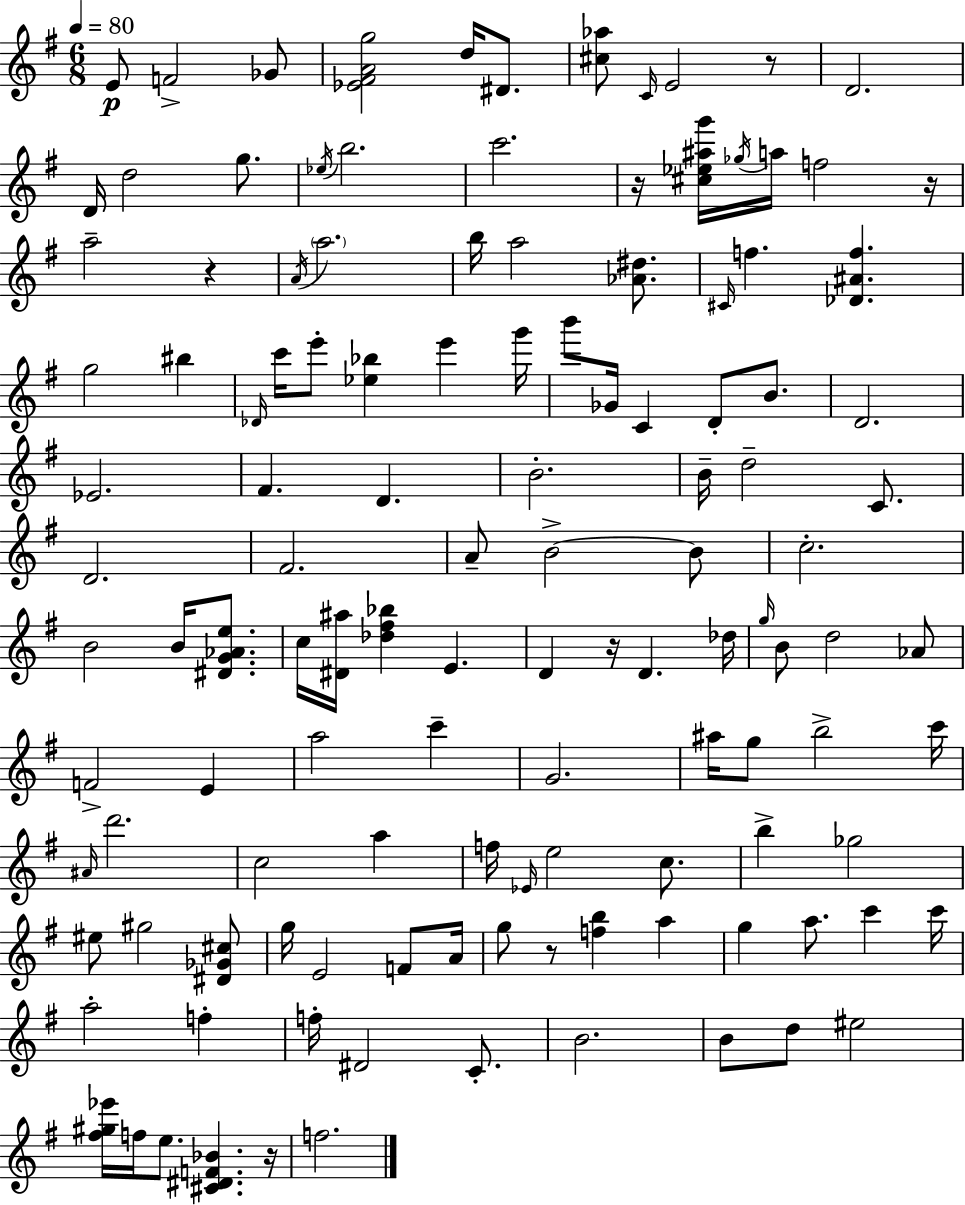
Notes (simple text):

E4/e F4/h Gb4/e [Eb4,F#4,A4,G5]/h D5/s D#4/e. [C#5,Ab5]/e {C4/s} E4/h R/e D4/h. D4/s D5/h G5/e. {Eb5/s} B5/h. C6/h. R/s [C#5,Eb5,A#5,G6]/s {Gb5/s} A5/s F5/h R/s A5/h R/q {A4/s} A5/h. B5/s A5/h [Ab4,D#5]/e. {C#4/s} F5/q. [Db4,A#4,F5]/q. G5/h B#5/q {Db4/s} C6/s E6/e [Eb5,Bb5]/q E6/q G6/s B6/e Gb4/s C4/q D4/e B4/e. D4/h. Eb4/h. F#4/q. D4/q. B4/h. B4/s D5/h C4/e. D4/h. F#4/h. A4/e B4/h B4/e C5/h. B4/h B4/s [D#4,G4,Ab4,E5]/e. C5/s [D#4,A#5]/s [Db5,F#5,Bb5]/q E4/q. D4/q R/s D4/q. Db5/s {G5/s} B4/e D5/h Ab4/e F4/h E4/q A5/h C6/q G4/h. A#5/s G5/e B5/h C6/s {A#4/s} D6/h. C5/h A5/q F5/s {Eb4/s} E5/h C5/e. B5/q Gb5/h E#5/e G#5/h [D#4,Gb4,C#5]/e G5/s E4/h F4/e A4/s G5/e R/e [F5,B5]/q A5/q G5/q A5/e. C6/q C6/s A5/h F5/q F5/s D#4/h C4/e. B4/h. B4/e D5/e E#5/h [F#5,G#5,Eb6]/s F5/s E5/e. [C#4,D#4,F4,Bb4]/q. R/s F5/h.